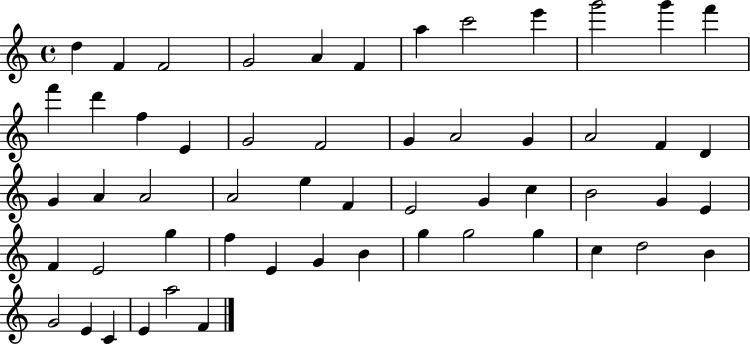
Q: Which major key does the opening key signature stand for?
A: C major